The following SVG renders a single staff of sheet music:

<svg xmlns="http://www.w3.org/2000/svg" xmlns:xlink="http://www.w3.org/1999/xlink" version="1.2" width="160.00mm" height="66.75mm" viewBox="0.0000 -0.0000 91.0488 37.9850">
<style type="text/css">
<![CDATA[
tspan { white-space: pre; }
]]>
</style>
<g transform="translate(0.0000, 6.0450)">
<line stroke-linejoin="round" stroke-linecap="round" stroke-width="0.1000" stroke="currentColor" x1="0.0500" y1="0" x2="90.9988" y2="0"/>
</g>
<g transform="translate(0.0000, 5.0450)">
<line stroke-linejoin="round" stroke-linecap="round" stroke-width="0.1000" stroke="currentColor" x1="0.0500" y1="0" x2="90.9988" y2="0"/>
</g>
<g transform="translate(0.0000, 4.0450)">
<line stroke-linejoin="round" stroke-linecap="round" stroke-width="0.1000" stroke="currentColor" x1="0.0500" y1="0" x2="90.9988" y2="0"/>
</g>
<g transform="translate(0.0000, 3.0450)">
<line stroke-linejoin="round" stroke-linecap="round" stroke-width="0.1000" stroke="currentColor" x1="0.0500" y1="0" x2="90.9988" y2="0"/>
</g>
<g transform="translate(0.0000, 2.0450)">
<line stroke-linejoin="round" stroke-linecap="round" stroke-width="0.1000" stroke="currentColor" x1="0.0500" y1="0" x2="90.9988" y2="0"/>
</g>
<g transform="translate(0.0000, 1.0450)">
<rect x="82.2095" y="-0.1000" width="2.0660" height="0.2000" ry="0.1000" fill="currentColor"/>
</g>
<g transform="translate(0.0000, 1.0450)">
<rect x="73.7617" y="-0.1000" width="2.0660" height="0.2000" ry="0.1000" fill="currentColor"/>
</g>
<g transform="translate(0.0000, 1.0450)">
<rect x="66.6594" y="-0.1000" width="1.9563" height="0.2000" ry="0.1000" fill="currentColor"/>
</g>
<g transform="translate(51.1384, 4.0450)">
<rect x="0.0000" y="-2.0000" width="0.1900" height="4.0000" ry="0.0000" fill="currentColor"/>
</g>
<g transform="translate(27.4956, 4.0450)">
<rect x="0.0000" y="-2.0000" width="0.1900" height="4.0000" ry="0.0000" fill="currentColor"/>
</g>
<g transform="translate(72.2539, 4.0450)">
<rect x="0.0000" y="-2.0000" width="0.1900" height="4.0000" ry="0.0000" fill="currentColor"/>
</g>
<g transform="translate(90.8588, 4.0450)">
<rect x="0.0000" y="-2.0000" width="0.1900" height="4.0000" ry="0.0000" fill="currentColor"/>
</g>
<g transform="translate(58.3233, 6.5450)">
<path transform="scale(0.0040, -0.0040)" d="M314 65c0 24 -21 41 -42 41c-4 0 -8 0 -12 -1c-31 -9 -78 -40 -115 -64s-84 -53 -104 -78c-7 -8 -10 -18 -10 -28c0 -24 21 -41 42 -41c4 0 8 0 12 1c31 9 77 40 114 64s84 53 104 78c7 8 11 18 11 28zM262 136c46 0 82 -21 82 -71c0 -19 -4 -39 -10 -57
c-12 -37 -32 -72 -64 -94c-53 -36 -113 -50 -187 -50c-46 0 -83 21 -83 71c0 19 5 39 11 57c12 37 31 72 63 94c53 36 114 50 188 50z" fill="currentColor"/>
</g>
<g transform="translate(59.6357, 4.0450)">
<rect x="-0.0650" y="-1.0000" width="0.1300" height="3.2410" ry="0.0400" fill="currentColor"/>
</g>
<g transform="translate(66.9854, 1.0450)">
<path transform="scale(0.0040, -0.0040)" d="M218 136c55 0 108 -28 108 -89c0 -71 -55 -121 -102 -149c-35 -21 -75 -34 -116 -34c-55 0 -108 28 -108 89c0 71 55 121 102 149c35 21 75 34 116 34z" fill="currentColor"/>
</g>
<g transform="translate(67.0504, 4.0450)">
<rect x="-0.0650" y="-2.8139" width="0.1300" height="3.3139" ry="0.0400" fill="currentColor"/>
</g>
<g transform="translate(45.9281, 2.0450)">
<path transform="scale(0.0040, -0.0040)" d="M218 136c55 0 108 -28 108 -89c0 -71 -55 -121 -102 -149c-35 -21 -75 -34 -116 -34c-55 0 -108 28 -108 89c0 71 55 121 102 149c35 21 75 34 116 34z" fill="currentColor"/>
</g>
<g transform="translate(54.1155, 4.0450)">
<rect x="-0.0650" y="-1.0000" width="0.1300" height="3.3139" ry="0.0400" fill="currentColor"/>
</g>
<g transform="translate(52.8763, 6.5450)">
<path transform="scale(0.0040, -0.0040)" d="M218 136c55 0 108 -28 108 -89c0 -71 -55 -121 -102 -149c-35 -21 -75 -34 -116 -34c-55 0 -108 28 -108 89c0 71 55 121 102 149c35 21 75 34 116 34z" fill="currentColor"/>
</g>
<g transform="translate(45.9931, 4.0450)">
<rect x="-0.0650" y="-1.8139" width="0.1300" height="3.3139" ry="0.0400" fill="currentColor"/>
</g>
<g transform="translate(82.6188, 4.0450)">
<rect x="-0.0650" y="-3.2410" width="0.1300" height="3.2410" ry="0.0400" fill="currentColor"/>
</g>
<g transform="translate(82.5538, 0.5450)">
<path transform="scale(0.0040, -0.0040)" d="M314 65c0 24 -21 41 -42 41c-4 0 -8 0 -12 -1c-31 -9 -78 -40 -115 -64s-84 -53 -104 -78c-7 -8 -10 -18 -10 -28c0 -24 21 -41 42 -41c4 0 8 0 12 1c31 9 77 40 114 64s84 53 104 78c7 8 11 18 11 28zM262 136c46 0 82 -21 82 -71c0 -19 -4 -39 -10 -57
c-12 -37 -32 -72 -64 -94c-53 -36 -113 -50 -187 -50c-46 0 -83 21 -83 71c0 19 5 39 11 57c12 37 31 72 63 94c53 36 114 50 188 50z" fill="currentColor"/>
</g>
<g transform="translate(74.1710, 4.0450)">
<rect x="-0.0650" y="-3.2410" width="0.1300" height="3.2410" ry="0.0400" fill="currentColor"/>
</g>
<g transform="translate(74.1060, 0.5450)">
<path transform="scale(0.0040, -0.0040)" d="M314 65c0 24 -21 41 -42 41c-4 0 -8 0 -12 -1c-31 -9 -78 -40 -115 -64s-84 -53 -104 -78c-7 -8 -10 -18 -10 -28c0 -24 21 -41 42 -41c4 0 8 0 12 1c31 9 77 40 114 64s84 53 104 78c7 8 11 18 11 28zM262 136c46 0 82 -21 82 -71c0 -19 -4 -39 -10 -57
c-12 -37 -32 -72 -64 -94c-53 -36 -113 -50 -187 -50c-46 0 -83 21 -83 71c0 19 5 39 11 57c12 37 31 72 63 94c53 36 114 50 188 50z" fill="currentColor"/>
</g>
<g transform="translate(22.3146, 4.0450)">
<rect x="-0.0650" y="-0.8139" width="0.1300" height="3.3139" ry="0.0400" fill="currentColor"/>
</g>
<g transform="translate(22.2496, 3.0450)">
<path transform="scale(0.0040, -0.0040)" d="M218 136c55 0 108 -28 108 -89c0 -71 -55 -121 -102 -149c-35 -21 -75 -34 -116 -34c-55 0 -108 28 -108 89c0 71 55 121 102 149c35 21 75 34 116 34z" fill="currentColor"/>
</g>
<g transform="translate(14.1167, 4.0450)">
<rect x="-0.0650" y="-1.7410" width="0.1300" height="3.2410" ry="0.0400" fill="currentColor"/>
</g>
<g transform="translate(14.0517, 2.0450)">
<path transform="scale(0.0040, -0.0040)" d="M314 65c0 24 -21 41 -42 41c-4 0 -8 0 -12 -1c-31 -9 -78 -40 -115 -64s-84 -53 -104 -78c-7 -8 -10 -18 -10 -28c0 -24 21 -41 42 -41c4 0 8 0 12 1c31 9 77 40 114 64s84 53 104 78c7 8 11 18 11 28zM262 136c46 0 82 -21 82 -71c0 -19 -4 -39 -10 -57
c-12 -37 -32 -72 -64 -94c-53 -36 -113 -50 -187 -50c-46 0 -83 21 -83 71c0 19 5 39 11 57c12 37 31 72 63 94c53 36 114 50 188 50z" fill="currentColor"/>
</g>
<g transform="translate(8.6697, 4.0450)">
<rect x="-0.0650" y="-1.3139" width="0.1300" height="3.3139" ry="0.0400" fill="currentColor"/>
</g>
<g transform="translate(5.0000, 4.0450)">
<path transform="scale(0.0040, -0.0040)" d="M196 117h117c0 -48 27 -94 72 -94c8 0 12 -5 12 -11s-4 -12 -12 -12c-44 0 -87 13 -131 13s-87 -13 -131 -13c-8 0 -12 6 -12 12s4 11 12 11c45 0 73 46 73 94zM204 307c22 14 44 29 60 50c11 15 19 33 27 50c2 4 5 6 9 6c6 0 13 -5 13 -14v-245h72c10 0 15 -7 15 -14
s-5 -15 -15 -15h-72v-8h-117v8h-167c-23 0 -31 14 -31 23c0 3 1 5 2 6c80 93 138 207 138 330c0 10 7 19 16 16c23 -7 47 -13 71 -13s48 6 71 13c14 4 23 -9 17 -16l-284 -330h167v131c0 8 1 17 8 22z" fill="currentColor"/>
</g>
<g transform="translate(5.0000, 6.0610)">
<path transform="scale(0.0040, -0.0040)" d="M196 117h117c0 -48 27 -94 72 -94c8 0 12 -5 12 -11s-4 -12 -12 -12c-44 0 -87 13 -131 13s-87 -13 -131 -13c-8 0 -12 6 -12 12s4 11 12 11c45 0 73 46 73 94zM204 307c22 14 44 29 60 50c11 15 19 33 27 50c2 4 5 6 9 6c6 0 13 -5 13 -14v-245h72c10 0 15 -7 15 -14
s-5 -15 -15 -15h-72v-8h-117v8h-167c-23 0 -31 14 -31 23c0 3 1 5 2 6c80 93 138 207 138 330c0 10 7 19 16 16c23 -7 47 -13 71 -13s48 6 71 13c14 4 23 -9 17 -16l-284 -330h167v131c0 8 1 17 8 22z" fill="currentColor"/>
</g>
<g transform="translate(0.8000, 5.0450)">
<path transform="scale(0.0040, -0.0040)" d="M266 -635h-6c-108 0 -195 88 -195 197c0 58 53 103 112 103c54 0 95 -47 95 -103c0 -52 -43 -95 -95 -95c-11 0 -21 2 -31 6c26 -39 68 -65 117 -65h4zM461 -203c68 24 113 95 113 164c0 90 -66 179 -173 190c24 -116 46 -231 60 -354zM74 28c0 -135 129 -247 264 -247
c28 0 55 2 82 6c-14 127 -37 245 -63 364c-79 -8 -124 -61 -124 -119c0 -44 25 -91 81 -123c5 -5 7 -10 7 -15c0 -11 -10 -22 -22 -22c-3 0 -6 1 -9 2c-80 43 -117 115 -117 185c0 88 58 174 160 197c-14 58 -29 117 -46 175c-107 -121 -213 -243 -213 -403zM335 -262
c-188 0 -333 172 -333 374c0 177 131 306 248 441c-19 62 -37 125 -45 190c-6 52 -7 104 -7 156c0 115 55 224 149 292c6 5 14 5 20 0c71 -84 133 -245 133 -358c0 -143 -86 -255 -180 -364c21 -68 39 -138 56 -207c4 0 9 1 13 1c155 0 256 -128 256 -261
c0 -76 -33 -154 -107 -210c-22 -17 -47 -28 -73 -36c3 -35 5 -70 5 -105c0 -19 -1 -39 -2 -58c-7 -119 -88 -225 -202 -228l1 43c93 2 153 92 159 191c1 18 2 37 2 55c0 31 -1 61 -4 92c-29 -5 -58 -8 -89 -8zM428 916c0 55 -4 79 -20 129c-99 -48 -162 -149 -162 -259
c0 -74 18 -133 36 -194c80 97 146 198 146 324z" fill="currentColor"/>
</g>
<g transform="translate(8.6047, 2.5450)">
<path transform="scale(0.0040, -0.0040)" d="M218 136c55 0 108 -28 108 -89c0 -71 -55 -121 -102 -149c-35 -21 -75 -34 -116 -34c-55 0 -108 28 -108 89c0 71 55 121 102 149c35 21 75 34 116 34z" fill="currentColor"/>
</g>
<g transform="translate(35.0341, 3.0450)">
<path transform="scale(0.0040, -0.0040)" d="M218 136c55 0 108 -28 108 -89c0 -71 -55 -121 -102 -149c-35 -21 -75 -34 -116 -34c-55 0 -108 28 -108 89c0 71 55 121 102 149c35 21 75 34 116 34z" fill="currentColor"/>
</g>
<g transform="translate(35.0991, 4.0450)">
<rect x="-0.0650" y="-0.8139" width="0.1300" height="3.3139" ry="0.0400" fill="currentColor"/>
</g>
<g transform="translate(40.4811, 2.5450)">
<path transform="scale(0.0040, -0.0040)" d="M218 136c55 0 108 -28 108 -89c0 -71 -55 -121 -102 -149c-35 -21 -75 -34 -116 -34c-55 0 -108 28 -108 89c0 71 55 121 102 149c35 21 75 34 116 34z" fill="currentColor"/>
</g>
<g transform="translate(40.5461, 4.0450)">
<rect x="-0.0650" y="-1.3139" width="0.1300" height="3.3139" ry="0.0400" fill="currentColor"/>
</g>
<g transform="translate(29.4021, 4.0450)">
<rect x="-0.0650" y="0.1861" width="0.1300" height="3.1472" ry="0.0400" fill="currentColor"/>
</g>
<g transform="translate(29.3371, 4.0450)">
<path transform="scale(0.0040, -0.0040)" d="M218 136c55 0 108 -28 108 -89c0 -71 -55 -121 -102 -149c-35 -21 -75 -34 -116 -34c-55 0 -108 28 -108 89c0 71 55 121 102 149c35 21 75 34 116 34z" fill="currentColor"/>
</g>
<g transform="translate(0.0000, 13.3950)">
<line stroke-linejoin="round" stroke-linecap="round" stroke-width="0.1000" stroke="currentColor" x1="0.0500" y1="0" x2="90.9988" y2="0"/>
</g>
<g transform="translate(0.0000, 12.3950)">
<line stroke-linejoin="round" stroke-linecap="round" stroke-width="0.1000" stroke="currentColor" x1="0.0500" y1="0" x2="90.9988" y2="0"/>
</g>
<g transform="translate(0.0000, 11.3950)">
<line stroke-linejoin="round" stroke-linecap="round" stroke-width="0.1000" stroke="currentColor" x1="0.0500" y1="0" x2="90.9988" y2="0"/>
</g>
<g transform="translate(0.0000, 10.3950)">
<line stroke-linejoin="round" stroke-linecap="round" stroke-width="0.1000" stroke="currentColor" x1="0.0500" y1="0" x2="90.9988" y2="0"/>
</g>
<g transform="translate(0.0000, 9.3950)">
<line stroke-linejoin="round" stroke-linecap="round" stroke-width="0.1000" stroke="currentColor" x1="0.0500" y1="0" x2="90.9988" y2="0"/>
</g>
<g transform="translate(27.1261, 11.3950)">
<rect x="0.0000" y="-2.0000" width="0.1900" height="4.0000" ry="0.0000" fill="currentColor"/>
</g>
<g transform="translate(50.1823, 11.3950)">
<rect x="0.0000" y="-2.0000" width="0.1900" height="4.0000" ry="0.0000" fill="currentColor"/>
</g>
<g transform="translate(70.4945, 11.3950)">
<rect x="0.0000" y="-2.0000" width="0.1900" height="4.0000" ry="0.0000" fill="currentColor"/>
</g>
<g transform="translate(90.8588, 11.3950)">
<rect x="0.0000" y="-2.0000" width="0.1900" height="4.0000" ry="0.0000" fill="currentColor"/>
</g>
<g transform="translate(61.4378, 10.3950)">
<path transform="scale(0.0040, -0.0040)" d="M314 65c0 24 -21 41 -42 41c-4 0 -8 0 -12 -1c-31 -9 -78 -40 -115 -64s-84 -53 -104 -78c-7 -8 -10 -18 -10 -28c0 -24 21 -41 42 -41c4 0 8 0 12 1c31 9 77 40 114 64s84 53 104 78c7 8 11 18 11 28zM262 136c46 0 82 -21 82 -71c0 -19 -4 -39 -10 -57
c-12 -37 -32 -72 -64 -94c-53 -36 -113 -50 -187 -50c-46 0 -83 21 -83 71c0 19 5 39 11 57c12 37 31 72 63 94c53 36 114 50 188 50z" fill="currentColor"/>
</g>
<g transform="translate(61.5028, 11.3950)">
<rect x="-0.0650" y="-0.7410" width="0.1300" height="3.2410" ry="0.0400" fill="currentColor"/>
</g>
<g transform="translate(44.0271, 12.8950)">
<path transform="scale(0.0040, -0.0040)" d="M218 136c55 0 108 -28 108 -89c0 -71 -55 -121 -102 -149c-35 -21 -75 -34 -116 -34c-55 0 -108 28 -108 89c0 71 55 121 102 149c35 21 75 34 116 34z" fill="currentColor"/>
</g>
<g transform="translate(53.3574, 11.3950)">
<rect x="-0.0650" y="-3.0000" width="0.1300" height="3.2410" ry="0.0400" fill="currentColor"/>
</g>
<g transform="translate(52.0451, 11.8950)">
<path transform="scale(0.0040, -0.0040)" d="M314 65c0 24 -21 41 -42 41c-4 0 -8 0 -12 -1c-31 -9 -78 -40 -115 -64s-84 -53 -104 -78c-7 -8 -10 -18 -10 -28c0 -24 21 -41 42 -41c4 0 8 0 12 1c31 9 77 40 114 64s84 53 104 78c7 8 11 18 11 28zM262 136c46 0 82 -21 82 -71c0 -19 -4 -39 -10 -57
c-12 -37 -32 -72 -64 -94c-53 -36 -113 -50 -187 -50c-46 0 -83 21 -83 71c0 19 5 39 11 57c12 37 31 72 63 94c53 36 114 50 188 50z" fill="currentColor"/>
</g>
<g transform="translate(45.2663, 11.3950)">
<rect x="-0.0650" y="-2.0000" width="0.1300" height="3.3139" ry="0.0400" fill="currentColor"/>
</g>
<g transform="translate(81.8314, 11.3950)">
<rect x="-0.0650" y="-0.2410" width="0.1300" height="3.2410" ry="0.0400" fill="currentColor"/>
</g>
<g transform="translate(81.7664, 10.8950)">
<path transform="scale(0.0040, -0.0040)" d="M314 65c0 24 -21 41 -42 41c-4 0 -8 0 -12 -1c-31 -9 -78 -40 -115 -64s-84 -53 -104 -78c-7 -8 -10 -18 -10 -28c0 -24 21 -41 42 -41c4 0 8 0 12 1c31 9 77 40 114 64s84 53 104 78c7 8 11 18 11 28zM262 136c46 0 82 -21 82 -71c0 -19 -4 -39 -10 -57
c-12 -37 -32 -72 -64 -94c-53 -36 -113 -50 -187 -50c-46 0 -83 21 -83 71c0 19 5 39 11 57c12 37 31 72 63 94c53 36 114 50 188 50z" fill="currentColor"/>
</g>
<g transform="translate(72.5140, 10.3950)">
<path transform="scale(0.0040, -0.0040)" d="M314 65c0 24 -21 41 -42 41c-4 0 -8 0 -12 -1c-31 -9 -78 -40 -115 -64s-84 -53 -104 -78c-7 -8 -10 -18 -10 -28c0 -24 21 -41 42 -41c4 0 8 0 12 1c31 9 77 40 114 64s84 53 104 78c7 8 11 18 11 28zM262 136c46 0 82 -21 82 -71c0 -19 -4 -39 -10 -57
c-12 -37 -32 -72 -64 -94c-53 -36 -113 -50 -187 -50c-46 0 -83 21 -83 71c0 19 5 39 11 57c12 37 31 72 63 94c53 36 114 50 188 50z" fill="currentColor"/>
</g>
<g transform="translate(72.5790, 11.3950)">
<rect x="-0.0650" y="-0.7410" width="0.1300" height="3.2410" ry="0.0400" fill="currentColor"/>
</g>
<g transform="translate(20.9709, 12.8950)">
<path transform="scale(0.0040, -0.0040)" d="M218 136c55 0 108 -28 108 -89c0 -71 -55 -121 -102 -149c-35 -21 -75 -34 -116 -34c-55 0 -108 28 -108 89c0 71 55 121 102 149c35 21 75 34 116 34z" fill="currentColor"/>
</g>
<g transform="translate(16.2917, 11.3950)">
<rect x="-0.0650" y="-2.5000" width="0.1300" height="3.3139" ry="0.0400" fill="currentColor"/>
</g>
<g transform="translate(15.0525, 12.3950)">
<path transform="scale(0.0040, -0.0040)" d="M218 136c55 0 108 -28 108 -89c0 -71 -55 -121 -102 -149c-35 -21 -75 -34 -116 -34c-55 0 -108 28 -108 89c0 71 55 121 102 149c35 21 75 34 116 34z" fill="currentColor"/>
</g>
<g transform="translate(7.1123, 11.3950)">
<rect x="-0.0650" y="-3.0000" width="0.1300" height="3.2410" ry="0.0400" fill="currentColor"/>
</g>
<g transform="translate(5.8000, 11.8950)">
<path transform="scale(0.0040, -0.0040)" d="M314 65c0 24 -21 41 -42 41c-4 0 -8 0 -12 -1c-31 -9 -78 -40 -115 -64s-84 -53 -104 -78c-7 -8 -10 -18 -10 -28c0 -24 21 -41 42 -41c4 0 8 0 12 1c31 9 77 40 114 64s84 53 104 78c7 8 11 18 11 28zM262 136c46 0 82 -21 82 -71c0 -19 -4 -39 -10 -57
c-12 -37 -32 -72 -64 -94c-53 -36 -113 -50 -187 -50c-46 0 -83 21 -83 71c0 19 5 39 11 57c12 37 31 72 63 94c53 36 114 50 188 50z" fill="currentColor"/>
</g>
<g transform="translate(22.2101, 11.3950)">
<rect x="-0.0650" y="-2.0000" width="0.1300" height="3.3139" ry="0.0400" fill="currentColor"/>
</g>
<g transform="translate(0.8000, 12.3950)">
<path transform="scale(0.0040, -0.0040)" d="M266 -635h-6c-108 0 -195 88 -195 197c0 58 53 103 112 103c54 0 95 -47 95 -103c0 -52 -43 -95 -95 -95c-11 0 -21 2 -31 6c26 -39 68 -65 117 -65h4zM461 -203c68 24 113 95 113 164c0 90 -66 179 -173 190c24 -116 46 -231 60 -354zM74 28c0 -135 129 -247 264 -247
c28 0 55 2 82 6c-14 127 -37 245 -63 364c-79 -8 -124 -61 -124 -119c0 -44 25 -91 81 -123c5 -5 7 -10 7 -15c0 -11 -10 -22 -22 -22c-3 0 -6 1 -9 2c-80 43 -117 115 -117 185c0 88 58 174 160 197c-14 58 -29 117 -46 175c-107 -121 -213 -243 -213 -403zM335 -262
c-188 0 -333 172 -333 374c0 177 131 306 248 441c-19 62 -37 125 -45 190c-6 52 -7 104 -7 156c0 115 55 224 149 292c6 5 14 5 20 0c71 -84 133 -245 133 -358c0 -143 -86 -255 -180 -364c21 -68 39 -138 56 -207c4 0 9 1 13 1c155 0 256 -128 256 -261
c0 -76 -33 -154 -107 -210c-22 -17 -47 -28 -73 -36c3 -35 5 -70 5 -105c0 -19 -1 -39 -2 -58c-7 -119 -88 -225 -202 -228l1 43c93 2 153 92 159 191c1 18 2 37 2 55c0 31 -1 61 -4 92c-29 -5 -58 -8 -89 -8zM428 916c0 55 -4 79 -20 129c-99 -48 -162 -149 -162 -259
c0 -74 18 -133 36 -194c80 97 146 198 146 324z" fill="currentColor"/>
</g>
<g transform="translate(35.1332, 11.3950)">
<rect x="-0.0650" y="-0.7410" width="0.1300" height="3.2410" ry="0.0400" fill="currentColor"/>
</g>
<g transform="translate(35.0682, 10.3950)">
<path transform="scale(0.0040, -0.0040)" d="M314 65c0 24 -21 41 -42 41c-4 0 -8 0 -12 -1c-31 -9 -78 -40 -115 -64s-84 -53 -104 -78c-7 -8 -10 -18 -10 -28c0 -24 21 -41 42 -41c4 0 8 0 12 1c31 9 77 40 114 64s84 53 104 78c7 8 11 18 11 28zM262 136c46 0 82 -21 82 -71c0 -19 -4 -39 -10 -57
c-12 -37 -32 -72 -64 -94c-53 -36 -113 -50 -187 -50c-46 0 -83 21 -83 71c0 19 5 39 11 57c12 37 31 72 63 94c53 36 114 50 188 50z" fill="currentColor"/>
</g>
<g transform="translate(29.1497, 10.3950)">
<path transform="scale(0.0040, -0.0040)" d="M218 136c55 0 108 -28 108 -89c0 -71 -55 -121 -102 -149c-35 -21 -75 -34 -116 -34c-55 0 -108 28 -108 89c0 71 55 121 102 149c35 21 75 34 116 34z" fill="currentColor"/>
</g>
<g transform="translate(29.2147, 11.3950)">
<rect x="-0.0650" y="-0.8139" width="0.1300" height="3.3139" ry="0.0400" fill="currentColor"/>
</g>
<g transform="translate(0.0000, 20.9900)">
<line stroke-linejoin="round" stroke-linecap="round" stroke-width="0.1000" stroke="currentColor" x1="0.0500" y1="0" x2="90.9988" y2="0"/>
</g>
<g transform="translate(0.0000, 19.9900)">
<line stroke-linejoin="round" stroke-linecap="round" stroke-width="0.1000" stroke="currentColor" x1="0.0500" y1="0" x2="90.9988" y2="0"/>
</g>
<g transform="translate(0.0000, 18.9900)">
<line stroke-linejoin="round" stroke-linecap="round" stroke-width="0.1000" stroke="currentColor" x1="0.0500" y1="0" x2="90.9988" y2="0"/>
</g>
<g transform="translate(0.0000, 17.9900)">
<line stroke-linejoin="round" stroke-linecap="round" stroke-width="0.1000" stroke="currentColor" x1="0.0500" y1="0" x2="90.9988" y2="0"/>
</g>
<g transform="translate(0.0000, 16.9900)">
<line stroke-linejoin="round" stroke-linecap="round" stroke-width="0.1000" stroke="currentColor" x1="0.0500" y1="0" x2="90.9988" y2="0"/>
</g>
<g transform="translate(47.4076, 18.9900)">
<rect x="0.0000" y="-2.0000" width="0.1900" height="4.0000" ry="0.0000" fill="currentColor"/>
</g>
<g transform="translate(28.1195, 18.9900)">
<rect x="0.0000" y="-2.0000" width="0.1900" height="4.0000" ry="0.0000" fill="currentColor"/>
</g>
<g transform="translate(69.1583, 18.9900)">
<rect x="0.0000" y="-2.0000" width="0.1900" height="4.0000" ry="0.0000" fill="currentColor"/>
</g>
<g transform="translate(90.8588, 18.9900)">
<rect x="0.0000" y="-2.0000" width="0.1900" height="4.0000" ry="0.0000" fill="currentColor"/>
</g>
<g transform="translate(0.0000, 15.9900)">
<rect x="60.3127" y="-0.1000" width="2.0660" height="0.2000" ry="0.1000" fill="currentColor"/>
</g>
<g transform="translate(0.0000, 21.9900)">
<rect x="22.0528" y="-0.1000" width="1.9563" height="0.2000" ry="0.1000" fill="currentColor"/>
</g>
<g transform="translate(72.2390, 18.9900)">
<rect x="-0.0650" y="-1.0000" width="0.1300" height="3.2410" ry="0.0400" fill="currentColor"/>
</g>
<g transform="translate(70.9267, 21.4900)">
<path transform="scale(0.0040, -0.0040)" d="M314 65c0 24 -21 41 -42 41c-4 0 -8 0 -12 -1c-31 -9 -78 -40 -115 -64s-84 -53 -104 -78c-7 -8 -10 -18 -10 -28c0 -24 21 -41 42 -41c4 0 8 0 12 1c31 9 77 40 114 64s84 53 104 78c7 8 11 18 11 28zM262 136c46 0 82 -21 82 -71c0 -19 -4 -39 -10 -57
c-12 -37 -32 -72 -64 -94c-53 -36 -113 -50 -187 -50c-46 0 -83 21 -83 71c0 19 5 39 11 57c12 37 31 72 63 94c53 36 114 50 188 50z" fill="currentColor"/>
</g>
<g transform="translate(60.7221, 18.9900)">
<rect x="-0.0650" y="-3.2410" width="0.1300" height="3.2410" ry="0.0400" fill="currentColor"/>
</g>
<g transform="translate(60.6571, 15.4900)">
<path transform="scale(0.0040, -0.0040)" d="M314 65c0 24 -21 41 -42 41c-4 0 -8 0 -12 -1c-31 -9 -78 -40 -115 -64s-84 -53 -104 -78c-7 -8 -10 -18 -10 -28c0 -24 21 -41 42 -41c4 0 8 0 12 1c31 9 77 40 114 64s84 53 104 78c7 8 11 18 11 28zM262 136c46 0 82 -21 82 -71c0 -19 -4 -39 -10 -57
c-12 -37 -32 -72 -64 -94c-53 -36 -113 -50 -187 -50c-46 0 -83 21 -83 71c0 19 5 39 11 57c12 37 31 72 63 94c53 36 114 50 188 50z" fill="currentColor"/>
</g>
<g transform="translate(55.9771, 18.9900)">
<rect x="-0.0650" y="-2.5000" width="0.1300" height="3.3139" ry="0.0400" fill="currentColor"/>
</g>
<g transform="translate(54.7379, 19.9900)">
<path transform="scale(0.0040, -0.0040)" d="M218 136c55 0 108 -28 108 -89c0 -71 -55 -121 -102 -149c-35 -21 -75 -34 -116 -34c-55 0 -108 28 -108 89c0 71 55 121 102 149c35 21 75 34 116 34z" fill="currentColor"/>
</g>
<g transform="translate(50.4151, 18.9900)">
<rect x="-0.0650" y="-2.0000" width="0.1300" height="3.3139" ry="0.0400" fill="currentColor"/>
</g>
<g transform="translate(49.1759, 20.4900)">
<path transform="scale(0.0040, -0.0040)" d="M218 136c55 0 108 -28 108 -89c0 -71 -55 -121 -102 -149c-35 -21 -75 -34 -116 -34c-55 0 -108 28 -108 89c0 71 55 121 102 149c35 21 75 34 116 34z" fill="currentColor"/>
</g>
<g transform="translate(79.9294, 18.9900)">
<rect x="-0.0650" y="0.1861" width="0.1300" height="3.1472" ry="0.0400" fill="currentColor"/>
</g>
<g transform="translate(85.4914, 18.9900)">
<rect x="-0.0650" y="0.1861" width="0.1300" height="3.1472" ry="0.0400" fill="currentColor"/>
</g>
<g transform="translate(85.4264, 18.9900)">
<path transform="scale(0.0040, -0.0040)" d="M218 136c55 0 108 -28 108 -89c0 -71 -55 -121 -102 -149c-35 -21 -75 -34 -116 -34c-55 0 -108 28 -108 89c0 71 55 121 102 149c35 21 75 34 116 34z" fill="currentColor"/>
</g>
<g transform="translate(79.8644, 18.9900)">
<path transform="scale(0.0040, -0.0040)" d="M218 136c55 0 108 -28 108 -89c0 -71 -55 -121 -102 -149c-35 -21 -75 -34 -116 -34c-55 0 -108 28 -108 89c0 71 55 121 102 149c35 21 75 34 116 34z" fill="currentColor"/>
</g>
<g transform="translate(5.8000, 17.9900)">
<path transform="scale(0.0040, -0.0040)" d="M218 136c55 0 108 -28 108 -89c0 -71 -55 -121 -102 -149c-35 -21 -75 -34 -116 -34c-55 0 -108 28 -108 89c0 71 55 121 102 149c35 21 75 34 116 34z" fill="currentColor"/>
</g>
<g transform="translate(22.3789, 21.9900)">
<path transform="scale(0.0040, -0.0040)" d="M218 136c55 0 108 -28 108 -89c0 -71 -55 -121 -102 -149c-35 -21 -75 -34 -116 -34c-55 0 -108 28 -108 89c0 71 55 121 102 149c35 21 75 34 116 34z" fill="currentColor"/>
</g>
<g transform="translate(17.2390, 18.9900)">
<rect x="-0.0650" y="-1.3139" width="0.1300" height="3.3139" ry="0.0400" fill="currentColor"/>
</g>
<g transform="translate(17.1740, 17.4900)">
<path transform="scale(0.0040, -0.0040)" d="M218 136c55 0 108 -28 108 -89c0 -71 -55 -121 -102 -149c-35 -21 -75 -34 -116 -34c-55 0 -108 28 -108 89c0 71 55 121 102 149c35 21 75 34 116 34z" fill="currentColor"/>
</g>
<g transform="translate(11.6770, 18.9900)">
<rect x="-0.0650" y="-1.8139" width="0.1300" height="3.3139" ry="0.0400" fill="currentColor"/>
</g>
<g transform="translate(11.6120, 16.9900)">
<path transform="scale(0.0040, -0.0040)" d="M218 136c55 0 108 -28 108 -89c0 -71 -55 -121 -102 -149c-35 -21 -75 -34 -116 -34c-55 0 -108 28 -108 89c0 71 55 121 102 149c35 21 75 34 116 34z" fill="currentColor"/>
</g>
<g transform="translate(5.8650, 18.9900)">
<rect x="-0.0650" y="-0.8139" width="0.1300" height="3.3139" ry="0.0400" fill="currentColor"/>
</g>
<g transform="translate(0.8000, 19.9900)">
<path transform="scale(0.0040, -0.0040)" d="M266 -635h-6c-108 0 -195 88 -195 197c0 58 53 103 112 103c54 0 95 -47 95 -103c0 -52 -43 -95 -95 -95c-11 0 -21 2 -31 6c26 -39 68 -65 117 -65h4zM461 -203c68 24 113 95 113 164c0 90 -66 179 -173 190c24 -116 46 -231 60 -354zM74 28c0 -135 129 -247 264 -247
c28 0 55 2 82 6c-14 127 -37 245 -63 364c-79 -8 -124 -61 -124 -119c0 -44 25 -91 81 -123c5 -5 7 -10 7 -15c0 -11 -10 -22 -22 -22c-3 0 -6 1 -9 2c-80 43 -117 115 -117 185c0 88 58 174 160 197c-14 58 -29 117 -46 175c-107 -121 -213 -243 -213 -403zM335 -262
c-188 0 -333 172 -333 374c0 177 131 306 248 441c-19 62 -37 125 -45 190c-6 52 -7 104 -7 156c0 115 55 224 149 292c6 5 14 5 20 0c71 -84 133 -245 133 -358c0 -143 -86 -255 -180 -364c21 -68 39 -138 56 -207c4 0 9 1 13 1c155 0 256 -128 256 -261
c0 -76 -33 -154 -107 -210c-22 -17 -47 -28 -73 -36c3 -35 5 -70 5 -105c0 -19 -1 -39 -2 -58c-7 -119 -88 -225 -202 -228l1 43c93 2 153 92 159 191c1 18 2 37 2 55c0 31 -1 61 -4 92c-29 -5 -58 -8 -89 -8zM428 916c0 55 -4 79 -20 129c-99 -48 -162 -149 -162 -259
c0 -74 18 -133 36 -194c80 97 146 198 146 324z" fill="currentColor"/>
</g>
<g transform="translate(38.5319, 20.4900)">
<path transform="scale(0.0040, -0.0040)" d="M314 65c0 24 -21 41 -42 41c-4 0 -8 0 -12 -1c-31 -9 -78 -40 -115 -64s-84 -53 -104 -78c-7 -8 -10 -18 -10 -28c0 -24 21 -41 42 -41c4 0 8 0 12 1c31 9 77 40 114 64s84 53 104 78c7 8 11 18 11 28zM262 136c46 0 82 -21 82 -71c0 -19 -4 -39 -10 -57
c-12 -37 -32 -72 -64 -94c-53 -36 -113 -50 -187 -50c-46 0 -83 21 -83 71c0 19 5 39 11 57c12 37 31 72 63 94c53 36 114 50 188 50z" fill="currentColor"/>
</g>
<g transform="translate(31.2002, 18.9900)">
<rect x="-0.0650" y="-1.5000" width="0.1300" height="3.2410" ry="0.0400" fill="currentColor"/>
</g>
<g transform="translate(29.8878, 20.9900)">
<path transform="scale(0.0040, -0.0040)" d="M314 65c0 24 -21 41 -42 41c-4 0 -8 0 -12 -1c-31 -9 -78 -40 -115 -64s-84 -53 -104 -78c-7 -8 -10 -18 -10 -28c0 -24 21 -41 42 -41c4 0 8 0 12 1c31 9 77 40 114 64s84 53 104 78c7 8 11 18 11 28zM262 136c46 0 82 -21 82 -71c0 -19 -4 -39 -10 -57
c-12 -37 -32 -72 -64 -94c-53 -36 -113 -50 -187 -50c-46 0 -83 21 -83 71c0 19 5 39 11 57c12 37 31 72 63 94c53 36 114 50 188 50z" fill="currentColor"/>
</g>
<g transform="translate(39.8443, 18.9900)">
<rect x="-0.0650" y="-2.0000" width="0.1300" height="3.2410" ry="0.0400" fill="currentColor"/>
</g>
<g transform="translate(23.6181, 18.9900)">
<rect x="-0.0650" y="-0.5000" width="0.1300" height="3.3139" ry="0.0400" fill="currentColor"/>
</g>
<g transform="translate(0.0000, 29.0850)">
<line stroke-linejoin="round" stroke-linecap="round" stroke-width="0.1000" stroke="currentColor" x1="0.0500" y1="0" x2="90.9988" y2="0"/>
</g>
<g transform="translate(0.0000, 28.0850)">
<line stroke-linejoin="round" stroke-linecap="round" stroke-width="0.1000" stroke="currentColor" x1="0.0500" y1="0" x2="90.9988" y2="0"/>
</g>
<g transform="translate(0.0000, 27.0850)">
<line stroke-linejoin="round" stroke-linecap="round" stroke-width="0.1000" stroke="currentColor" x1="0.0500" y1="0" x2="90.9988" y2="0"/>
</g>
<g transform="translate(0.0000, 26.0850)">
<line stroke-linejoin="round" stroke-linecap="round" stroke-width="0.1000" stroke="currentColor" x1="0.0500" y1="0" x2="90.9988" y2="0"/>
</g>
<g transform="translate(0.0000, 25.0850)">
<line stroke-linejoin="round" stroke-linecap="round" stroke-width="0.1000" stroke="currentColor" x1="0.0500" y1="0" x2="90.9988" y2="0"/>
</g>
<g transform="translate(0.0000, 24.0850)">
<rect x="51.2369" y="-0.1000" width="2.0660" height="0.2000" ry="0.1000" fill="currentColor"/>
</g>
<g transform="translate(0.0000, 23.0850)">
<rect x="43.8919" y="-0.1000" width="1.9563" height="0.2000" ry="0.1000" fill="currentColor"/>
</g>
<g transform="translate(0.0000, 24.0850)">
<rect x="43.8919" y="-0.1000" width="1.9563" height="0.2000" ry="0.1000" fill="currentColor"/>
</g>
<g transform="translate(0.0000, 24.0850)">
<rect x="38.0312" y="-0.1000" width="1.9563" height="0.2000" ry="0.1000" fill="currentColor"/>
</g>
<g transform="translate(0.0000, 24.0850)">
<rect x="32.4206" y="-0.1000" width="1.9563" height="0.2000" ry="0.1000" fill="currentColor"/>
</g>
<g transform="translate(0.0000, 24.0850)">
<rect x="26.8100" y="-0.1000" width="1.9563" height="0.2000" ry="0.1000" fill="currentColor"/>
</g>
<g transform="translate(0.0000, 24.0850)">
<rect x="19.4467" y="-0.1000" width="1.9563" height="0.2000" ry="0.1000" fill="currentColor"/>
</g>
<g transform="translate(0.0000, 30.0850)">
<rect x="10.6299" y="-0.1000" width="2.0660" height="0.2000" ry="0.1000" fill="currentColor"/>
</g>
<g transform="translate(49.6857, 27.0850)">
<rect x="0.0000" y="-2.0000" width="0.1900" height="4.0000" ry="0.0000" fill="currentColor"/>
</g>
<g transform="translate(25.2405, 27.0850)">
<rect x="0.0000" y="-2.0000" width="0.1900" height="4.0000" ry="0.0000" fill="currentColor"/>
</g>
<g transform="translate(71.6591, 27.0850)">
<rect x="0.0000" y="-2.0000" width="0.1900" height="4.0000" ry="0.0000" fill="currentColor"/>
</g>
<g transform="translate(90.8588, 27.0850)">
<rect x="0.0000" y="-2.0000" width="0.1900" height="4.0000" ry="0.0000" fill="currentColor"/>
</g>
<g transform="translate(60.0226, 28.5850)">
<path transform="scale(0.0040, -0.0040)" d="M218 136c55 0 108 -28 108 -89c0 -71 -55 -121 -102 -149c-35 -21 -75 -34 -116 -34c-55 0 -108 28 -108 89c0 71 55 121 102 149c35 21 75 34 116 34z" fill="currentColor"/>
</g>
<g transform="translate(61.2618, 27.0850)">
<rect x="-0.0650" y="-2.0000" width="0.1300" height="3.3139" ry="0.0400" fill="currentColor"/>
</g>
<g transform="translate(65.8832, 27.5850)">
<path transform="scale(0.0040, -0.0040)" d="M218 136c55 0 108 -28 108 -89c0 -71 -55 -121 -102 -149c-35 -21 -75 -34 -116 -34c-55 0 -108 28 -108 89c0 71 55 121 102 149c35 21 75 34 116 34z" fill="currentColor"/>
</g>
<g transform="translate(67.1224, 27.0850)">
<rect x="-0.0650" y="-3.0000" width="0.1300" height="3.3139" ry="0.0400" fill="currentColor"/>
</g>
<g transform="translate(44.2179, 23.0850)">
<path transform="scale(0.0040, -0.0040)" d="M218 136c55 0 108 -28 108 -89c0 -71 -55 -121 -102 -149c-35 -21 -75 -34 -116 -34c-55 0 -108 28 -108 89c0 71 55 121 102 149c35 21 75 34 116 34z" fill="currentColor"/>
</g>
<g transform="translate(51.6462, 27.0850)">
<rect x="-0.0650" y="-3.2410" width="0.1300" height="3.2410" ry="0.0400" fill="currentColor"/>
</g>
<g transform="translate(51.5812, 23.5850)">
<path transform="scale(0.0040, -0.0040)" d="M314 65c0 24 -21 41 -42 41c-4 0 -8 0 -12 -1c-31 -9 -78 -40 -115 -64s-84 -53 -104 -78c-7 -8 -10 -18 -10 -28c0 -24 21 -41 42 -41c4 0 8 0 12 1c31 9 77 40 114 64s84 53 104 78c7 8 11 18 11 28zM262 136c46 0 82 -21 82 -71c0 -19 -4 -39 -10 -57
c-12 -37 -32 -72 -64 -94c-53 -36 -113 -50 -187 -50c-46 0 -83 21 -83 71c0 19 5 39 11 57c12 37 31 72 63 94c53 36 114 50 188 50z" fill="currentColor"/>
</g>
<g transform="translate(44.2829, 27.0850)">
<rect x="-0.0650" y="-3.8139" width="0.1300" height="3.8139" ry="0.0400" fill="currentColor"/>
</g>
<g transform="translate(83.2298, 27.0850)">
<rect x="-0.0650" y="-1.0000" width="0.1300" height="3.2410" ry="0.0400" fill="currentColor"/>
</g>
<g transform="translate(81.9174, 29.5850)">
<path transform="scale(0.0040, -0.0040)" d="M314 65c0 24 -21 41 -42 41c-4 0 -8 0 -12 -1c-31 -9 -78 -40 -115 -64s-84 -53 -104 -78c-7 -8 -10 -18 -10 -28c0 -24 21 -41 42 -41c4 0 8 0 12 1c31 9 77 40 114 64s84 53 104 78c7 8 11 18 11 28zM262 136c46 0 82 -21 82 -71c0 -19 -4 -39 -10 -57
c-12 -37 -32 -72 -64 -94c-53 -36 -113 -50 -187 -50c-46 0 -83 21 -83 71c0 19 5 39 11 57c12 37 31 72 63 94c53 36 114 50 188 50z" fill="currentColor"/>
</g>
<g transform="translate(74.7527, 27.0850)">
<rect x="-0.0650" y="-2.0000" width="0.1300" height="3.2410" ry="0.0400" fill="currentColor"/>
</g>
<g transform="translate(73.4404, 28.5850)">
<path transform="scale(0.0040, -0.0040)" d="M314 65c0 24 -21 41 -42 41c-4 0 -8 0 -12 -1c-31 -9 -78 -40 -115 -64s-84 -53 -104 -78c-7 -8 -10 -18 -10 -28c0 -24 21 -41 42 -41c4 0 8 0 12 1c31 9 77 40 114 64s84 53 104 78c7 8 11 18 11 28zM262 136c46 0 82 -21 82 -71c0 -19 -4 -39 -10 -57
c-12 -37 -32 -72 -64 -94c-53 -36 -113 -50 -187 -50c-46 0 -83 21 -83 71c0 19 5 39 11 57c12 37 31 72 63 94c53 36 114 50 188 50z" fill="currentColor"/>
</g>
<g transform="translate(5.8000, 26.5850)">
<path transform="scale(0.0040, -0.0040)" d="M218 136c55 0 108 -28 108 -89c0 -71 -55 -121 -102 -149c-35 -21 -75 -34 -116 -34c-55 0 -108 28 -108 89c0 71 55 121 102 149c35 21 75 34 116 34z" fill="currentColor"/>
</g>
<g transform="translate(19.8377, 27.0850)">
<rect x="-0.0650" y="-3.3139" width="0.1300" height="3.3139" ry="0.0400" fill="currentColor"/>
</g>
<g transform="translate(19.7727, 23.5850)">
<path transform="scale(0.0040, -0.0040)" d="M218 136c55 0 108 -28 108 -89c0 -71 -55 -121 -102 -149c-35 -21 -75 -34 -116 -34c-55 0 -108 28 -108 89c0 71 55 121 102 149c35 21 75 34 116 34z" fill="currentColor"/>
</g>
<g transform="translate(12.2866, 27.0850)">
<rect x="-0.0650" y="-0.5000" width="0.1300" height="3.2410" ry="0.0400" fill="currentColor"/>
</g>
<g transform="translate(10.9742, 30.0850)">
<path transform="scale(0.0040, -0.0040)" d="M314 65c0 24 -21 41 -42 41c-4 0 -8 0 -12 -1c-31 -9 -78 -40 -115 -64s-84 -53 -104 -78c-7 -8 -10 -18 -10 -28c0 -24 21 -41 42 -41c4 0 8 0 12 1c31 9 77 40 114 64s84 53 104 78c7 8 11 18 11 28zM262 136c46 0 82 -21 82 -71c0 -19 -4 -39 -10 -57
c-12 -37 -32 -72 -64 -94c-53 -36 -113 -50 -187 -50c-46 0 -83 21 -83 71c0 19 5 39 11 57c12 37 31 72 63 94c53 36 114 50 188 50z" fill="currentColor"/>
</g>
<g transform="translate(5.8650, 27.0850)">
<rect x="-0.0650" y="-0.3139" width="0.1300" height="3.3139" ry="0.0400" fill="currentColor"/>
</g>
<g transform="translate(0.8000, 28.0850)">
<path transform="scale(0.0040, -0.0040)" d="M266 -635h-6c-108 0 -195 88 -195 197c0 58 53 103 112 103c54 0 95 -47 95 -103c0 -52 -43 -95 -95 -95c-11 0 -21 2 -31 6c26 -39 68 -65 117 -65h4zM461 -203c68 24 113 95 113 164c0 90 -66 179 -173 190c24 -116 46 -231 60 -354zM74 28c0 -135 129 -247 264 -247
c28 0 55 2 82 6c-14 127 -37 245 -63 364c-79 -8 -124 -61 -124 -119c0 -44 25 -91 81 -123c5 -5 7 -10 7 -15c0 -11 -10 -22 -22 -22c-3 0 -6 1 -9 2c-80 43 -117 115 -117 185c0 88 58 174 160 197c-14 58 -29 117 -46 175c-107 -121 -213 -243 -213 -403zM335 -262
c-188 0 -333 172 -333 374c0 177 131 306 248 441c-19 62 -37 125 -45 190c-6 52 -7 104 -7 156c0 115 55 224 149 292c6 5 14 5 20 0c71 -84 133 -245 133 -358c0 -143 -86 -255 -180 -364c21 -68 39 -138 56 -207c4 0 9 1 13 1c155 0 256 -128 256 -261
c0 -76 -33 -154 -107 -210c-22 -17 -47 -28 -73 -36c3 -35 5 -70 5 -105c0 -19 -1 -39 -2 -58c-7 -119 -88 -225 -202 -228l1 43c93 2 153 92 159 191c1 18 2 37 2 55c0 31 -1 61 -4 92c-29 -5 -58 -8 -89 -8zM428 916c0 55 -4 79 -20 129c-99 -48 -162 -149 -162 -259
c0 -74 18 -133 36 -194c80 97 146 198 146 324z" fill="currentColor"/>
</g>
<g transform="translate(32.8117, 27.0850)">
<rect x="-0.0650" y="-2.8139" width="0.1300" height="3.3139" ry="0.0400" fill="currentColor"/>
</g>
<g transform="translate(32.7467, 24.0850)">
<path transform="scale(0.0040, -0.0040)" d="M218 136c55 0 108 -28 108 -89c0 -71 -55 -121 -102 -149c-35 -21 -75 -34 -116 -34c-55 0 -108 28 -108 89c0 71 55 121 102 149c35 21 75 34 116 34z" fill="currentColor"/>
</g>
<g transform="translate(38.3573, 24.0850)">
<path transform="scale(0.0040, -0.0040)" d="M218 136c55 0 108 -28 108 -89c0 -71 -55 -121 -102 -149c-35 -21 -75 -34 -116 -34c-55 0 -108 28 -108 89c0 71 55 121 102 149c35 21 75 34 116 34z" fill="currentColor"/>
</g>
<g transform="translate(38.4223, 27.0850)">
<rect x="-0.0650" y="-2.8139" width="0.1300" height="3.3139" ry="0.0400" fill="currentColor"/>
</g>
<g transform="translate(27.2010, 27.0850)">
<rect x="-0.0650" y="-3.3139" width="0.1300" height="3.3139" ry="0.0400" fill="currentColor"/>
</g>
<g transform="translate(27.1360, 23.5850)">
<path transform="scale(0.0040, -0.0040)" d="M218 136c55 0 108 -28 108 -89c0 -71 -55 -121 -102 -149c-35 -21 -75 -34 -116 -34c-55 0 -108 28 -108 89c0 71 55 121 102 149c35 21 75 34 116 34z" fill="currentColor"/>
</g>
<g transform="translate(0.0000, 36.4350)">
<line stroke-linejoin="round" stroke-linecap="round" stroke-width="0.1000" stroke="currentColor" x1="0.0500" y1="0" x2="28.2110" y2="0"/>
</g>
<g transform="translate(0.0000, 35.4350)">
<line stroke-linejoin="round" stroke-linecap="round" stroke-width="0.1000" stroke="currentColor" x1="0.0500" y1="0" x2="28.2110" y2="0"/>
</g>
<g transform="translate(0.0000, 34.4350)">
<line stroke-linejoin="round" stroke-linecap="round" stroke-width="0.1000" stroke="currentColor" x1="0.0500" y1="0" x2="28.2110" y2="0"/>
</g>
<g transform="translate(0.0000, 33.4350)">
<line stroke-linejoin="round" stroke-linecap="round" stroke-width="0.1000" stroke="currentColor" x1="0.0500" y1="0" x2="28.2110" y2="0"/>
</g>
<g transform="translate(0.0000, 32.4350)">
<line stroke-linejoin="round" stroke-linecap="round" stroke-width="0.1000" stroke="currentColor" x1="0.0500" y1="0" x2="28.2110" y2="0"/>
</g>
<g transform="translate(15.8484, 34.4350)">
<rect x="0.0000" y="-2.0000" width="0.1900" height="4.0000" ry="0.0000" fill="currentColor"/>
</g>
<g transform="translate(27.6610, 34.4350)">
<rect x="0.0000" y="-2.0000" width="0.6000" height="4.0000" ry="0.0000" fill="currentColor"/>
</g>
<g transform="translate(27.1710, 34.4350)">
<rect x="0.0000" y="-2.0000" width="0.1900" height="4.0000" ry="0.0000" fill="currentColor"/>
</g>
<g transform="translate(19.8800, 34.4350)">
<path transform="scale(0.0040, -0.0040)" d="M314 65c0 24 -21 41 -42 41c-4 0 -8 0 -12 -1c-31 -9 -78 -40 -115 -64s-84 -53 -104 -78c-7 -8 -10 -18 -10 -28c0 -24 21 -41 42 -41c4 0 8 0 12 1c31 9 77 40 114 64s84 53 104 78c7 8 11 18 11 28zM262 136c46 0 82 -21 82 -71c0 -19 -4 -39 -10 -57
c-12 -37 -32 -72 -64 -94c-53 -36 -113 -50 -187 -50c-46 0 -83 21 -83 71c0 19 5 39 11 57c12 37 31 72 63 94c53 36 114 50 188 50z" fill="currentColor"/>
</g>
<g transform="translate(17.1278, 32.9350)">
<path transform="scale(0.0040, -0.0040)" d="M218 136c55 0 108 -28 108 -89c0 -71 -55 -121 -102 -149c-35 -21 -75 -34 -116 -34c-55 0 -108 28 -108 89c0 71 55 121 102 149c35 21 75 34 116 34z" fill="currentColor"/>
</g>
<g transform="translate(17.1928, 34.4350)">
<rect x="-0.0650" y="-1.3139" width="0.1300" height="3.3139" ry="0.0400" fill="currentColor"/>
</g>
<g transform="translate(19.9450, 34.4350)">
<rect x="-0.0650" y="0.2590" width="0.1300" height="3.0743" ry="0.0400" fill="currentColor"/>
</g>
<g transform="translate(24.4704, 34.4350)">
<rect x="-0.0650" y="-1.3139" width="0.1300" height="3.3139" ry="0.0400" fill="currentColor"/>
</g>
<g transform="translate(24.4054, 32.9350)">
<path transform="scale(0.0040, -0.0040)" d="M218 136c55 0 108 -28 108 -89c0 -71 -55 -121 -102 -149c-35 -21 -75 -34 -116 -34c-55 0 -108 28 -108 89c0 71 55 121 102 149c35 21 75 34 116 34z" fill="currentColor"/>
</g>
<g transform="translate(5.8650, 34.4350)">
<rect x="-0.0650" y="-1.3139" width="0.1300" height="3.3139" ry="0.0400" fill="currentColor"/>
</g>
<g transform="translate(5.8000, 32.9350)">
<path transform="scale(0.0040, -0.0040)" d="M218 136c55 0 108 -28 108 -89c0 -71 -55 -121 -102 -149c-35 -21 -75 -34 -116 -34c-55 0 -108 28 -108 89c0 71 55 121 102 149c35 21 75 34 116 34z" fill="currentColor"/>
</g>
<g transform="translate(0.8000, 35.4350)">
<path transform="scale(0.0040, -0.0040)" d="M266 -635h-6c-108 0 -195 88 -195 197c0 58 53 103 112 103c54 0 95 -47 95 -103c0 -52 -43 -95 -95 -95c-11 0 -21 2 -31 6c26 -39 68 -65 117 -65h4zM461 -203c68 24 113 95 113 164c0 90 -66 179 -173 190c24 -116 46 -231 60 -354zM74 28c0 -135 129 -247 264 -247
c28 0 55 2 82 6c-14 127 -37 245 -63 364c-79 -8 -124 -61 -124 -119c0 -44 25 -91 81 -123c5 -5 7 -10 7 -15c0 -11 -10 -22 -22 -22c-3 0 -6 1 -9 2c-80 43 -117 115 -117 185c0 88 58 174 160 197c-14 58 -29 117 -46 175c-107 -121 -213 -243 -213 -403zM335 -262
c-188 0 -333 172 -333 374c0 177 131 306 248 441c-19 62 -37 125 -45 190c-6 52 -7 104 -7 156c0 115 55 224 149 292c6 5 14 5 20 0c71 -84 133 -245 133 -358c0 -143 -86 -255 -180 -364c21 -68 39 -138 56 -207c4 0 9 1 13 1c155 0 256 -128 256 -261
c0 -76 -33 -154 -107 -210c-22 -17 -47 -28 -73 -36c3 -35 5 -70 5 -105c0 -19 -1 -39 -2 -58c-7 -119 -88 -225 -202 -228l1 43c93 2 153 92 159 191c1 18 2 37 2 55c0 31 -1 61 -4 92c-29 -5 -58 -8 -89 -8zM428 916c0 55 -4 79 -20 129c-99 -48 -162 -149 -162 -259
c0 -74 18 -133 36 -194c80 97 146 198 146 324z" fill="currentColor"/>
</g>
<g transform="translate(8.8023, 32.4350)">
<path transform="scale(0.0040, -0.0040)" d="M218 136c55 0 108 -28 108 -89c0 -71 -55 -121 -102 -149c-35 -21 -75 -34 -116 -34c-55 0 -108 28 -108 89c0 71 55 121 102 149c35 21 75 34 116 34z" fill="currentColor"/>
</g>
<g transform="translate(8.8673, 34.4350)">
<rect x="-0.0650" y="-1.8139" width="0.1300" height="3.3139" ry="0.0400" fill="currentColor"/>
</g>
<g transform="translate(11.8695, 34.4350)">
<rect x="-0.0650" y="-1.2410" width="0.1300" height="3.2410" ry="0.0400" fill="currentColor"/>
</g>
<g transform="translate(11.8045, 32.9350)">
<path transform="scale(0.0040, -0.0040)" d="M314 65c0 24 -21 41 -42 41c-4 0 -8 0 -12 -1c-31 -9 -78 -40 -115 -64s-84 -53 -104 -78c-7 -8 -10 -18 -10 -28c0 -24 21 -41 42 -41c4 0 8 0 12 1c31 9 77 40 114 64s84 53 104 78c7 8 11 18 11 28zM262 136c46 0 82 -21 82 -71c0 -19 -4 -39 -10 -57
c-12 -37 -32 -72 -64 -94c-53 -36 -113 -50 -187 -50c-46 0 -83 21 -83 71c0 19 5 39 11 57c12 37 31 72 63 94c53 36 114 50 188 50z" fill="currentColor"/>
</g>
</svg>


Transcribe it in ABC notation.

X:1
T:
M:4/4
L:1/8
K:C
e2 f4 d2 | B2 d2 e2 f2 | D2 D4 a2 | b4 b4 |
A4 G2 F2 | d2 d4 F2 | A4 d4 | d4 c4 |
d2 f2 e2 C2 | E4 F4 | F2 G2 b4 | D4 B2 B2 |
c2 C4 b2 | b2 a2 a2 c'2 | b4 F2 A2 | F4 D4 |
e2 f2 e4 | e2 B4 e2 |]